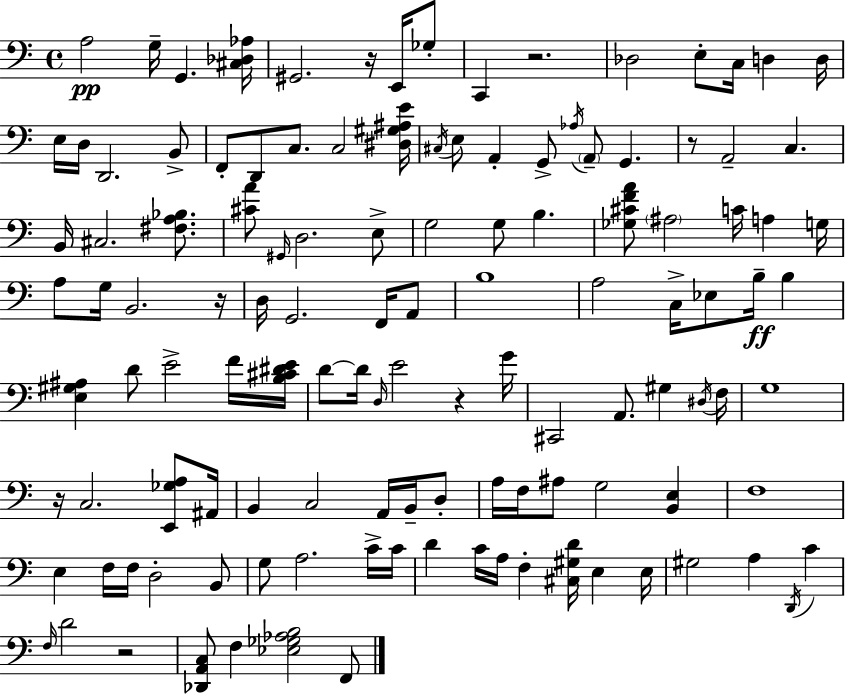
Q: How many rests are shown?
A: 7